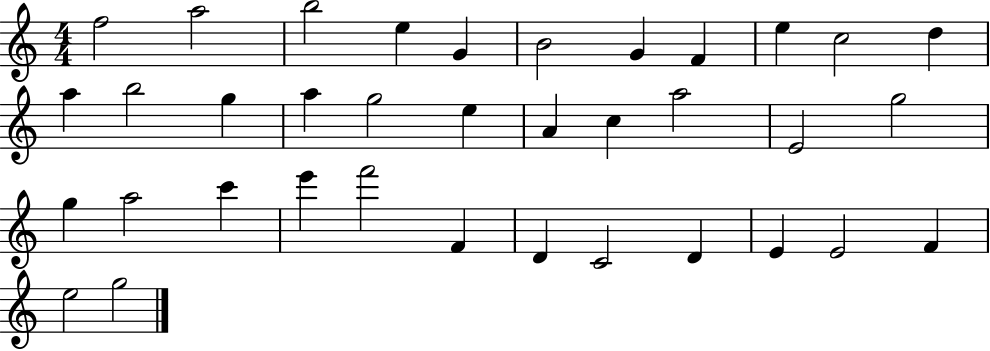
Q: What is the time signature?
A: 4/4